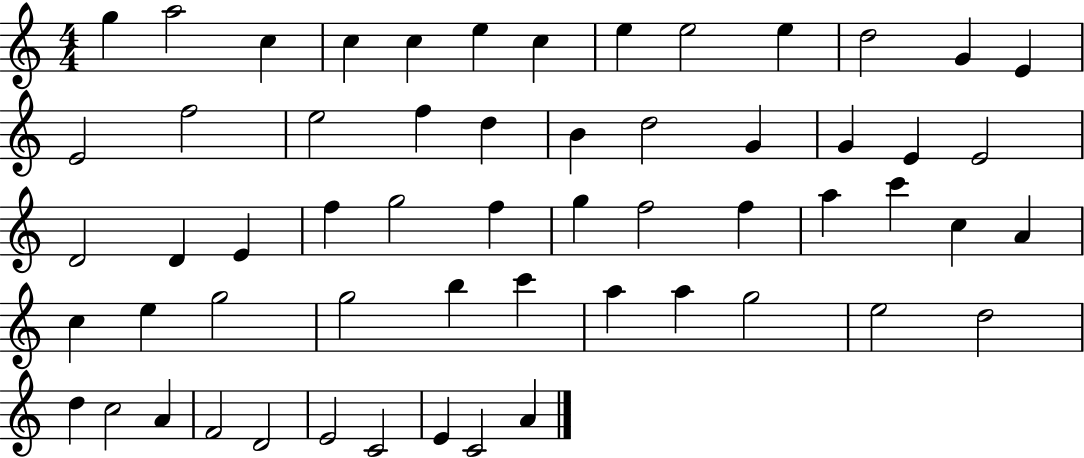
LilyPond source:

{
  \clef treble
  \numericTimeSignature
  \time 4/4
  \key c \major
  g''4 a''2 c''4 | c''4 c''4 e''4 c''4 | e''4 e''2 e''4 | d''2 g'4 e'4 | \break e'2 f''2 | e''2 f''4 d''4 | b'4 d''2 g'4 | g'4 e'4 e'2 | \break d'2 d'4 e'4 | f''4 g''2 f''4 | g''4 f''2 f''4 | a''4 c'''4 c''4 a'4 | \break c''4 e''4 g''2 | g''2 b''4 c'''4 | a''4 a''4 g''2 | e''2 d''2 | \break d''4 c''2 a'4 | f'2 d'2 | e'2 c'2 | e'4 c'2 a'4 | \break \bar "|."
}